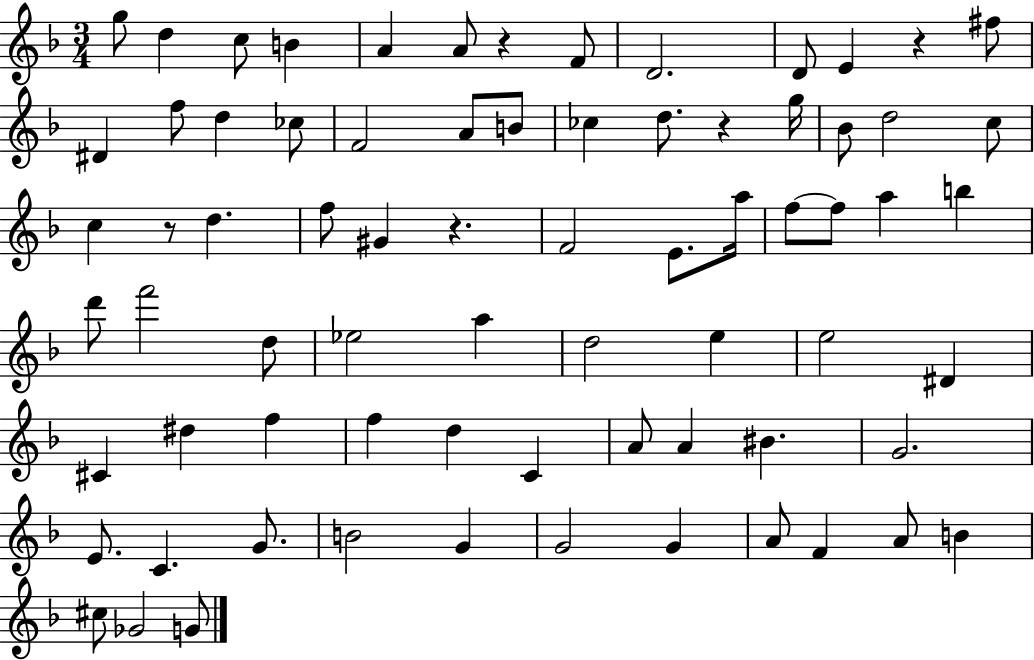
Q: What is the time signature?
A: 3/4